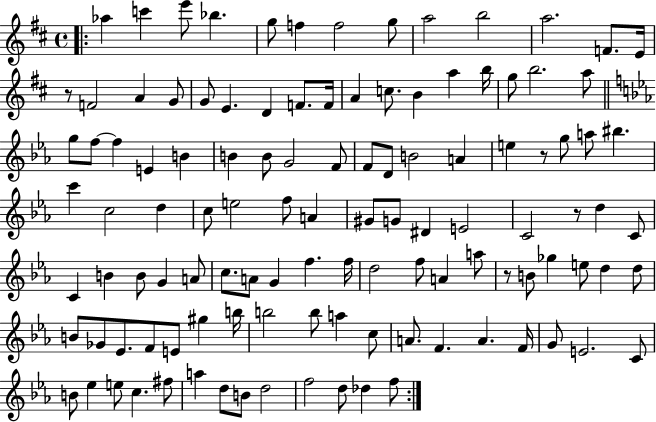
{
  \clef treble
  \time 4/4
  \defaultTimeSignature
  \key d \major
  \repeat volta 2 { \bar ".|:" aes''4 c'''4 e'''8 bes''4. | g''8 f''4 f''2 g''8 | a''2 b''2 | a''2. f'8. e'16 | \break r8 f'2 a'4 g'8 | g'8 e'4. d'4 f'8. f'16 | a'4 c''8. b'4 a''4 b''16 | g''8 b''2. a''8 | \break \bar "||" \break \key ees \major g''8 f''8~ f''4 e'4 b'4 | b'4 b'8 g'2 f'8 | f'8 d'8 b'2 a'4 | e''4 r8 g''8 a''8 bis''4. | \break c'''4 c''2 d''4 | c''8 e''2 f''8 a'4 | gis'8 g'8 dis'4 e'2 | c'2 r8 d''4 c'8 | \break c'4 b'4 b'8 g'4 a'8 | c''8. a'8 g'4 f''4. f''16 | d''2 f''8 a'4 a''8 | r8 b'8 ges''4 e''8 d''4 d''8 | \break b'8 ges'8 ees'8. f'8 e'8 gis''4 b''16 | b''2 b''8 a''4 c''8 | a'8. f'4. a'4. f'16 | g'8 e'2. c'8 | \break b'8 ees''4 e''8 c''4. fis''8 | a''4 d''8 b'8 d''2 | f''2 d''8 des''4 f''8 | }
}